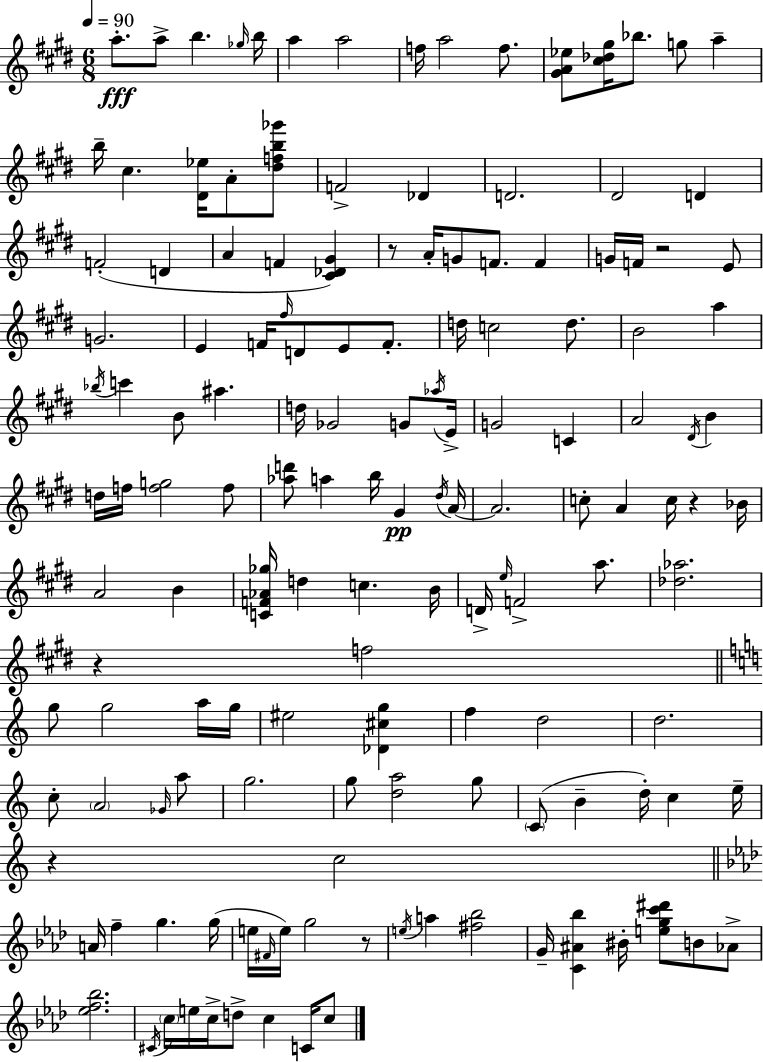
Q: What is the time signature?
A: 6/8